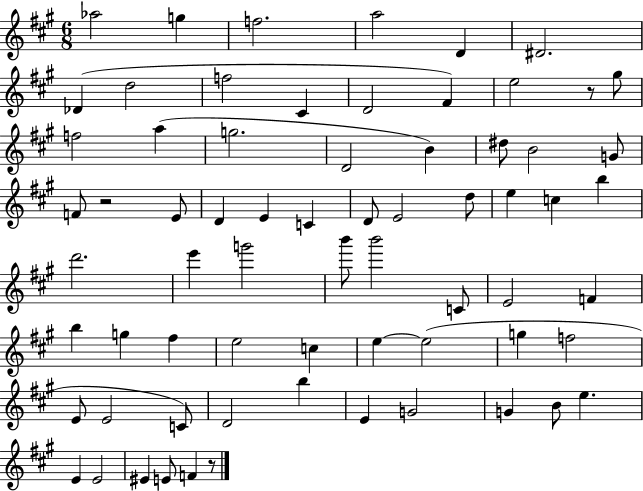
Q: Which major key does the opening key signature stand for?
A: A major